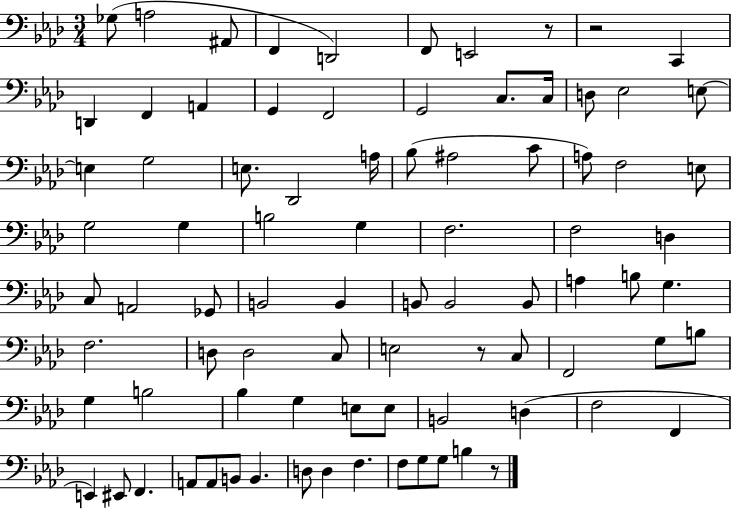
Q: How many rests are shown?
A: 4